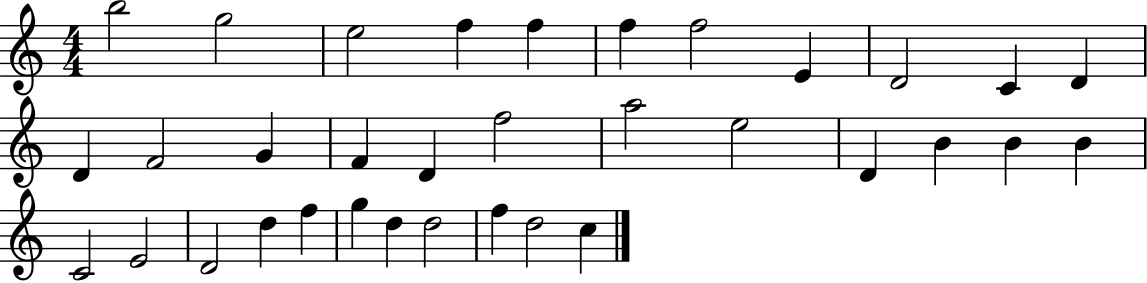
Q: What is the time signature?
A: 4/4